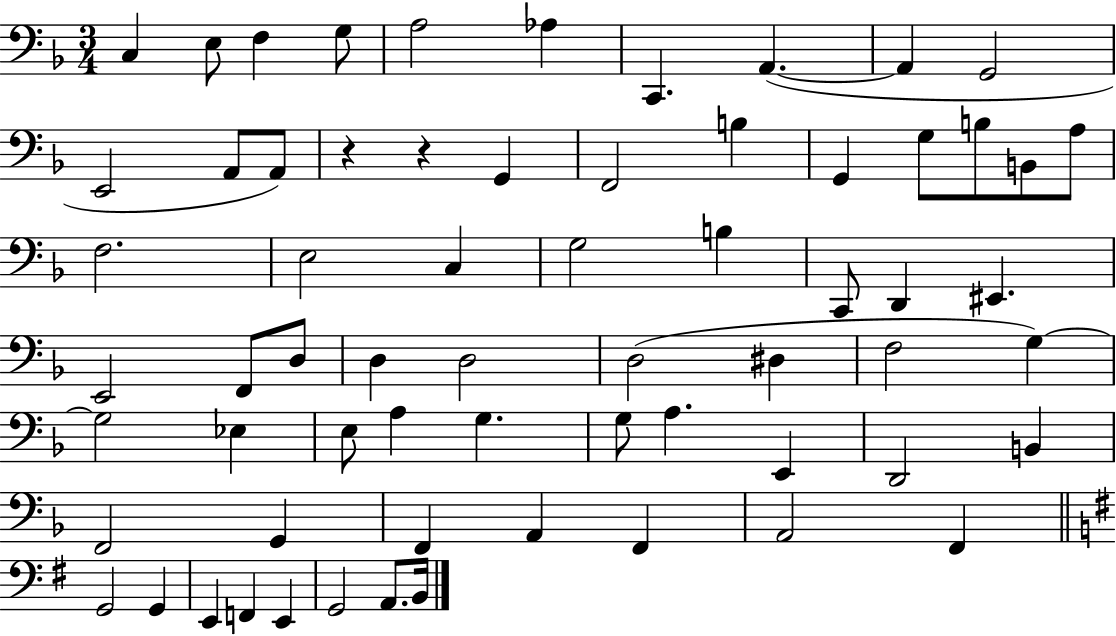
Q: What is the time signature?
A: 3/4